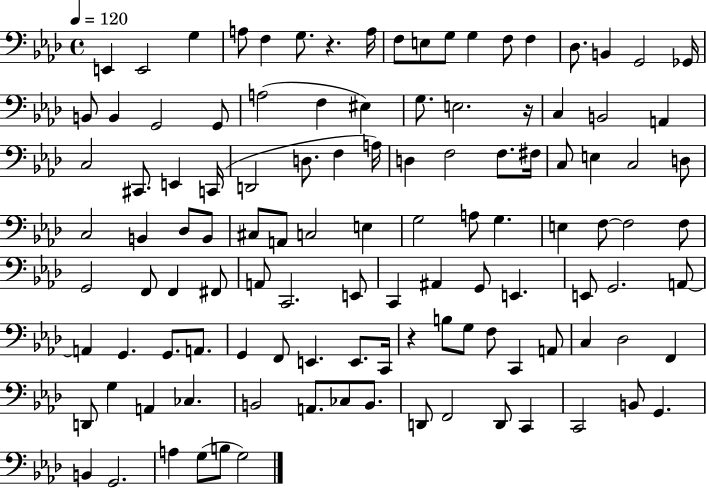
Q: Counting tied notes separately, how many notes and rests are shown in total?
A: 115